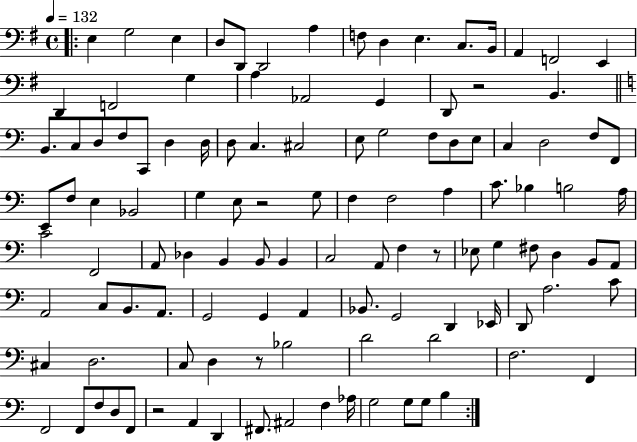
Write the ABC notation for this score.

X:1
T:
M:C
L:1/8
Q:1/4=132
K:G clef=bass
|: E,2 G,4 E,2 | D, D,, D,,4 A,2 | =F, D,2 E,3 C,3/2 B,,/2 | A,,2 =F,,4 E,,2 |
D,,2 =F,,4 G,2 | A,2 _A,,4 G,,2 | D,, z4 B,,3 ||
K:Am clef=bass
B,,3/2 C, D, F, C,, D,2 D,/2 | D, C,3 ^C,4 | E, G,4 F, D, E, | C,2 D,4 F, F,, |
E,, F, E,2 _B,,4 | G,2 E, z4 G, | F,2 F,4 A,2 | C3/2 _B,2 =B,4 A,/2 |
C4 F,,4 | A,, _D,2 B,,2 B,, B,,2 | C,4 A,, F,2 z | _E, G,2 ^F, D,2 B,, A,, |
A,,4 C, B,,3/2 A,,3/2 | G,,4 G,,2 A,,2 | _B,,3/2 G,,4 D,,2 _E,,/2 | D,, A,6 C |
^C,2 D,6 | C, D,2 z _B,4 | D4 D4 | F,6 F,,2 |
F,,4 F,, F, D, F,, | z4 A,,2 D,,2 | ^F,,3/2 ^A,,4 =F,2 _A,/2 | G,4 G, G, B,2 :|